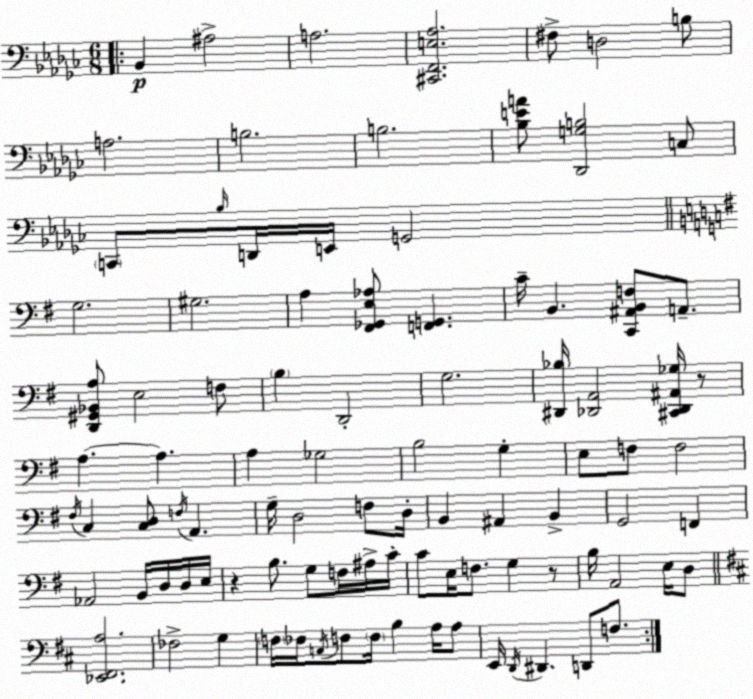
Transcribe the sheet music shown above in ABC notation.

X:1
T:
M:6/8
L:1/8
K:Ebm clef=bass
|: !p!B,,2 !accent!^A,4 | =A,6 | [^C,,F,,=E,A,]6 | !accent!^F, =D,4 =B, |
=A,6 | =B,6 | =B,6 | [B,=E=A] [D,,=G,=B,]4 =C, |
=C,, {B,/2} =D,,/2 =E,,/2 =G,,4 ||
K:G clef=bass
G,6 | ^G,6 | A,2 [F,,_G,,E,_A,] [=F,,=G,,]3 | !tenuto!C/2 B,,3 [C,,^A,,B,,=F,] !tenuto!=A,,3/2 |
[D,,^G,,_B,,A,] E,4 =F, | B,2 .D,,4 | G,6 | [^D,,_B,]/2 [_D,,A,,]4 [^C,,_D,,^A,,_G,]/2 z |
A,3- A,3 | A,2 _G,4 | B,4 .G,2 | E, =F, =F,4 |
{/F,/2} C,2 [C,D,] {/=F,/2} A,,3 | !tenuto!G,/2 D,4 =F, .D,/2 | B,,2 ^A,,2 !accent!B,,2 | G,,4 =F,,2 |
_A,,4 B,,/2 D,/2 D,/2 E,/2 | z2 B,3/2 G, =F,/2 !accent!^A,/2 .C/2 | C E,/2 =F,3/2 G,2 z | B,/2 A,,4 E,/2 D, ||
K:D clef=bass
[_E,,F,,A,]6 | !accent!_F,4 G,2 | =F,/2 _F,/2 {/=C,/2} =F, =F,/2 B,2 A,/2 A, | E,,/2 {/D,,/2} ^D,,3 =D,, =F,3/2 :|